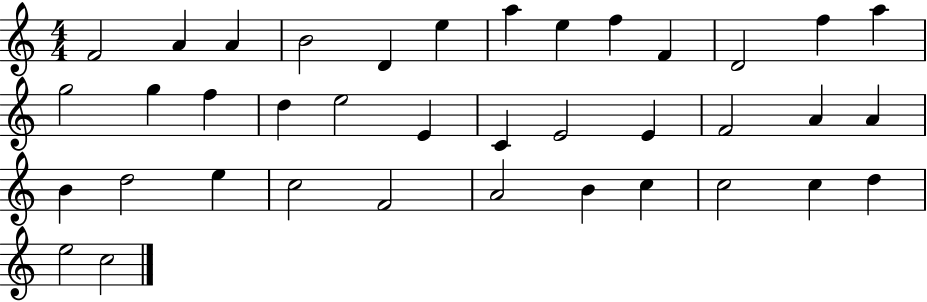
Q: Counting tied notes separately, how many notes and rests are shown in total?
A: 38